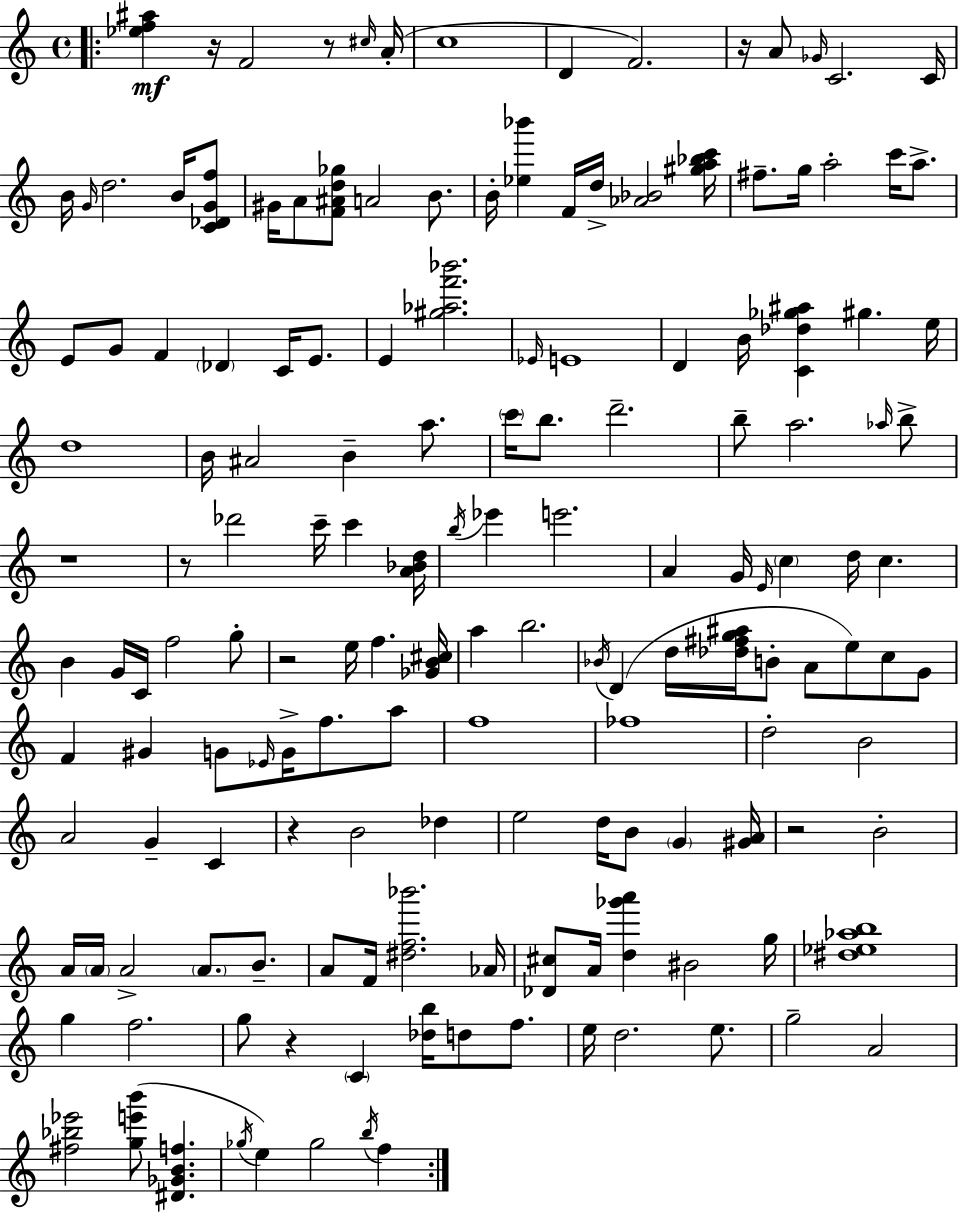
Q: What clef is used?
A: treble